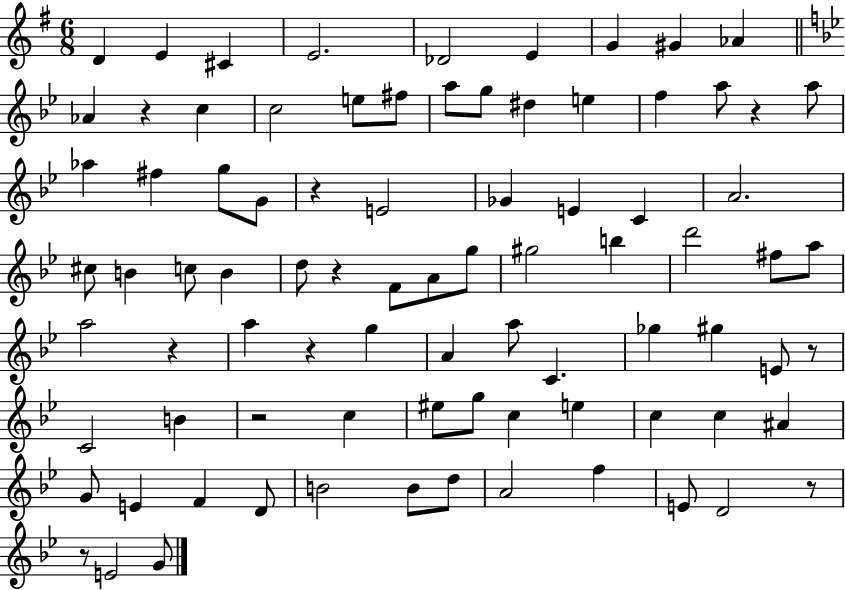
X:1
T:
M:6/8
L:1/8
K:G
D2 E2 ^C2 | E6 | _D4 E2 | G2 ^G2 _A2 ||
K:Bb
_A2 z2 c2 | c4 =e ^f | a g ^d2 =e2 | f2 a z2 a |
_a2 ^f2 g G | z2 =E4 | _G2 =E2 C2 | A6 |
^c =B2 =c =B2 | d z2 F A g | ^g4 =b2 | d'4 ^f a |
a4 z2 | a2 z2 g2 | A2 a C3 | _g2 ^g2 =E z |
C4 =B2 | z4 c2 | ^e g c2 =e2 | c2 c2 ^A2 |
G =E2 F2 D | =B4 =B d | A4 f2 | =E D4 z |
z =E4 G |]